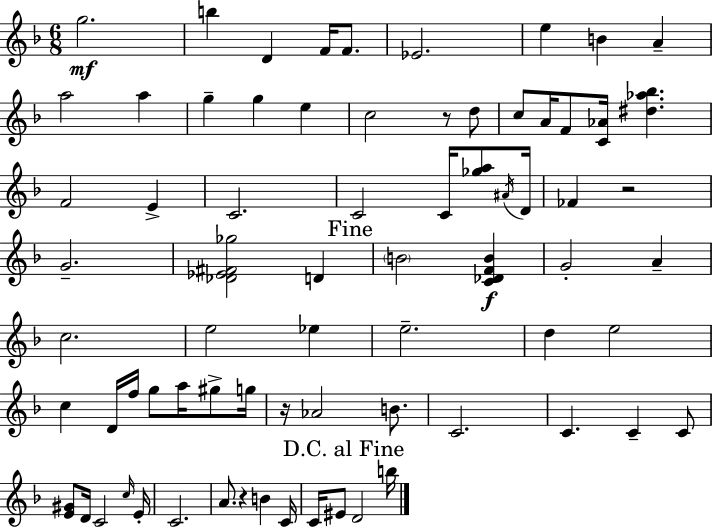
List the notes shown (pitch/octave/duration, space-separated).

G5/h. B5/q D4/q F4/s F4/e. Eb4/h. E5/q B4/q A4/q A5/h A5/q G5/q G5/q E5/q C5/h R/e D5/e C5/e A4/s F4/e [C4,Ab4]/s [D#5,Ab5,Bb5]/q. F4/h E4/q C4/h. C4/h C4/s [Gb5,A5]/e {A#4/s} D4/s Fb4/q R/h G4/h. [Db4,Eb4,F#4,Gb5]/h D4/q B4/h [C4,Db4,F4,B4]/q G4/h A4/q C5/h. E5/h Eb5/q E5/h. D5/q E5/h C5/q D4/s F5/s G5/e A5/s G#5/e G5/s R/s Ab4/h B4/e. C4/h. C4/q. C4/q C4/e [E4,G#4]/e D4/s C4/h {C5/s} E4/s C4/h. A4/e. R/q B4/q C4/s C4/s E#4/e D4/h B5/s